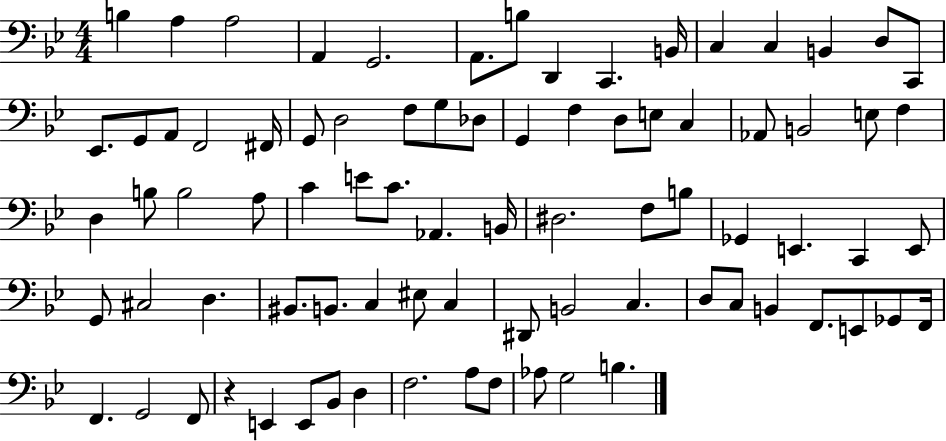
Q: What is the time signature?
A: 4/4